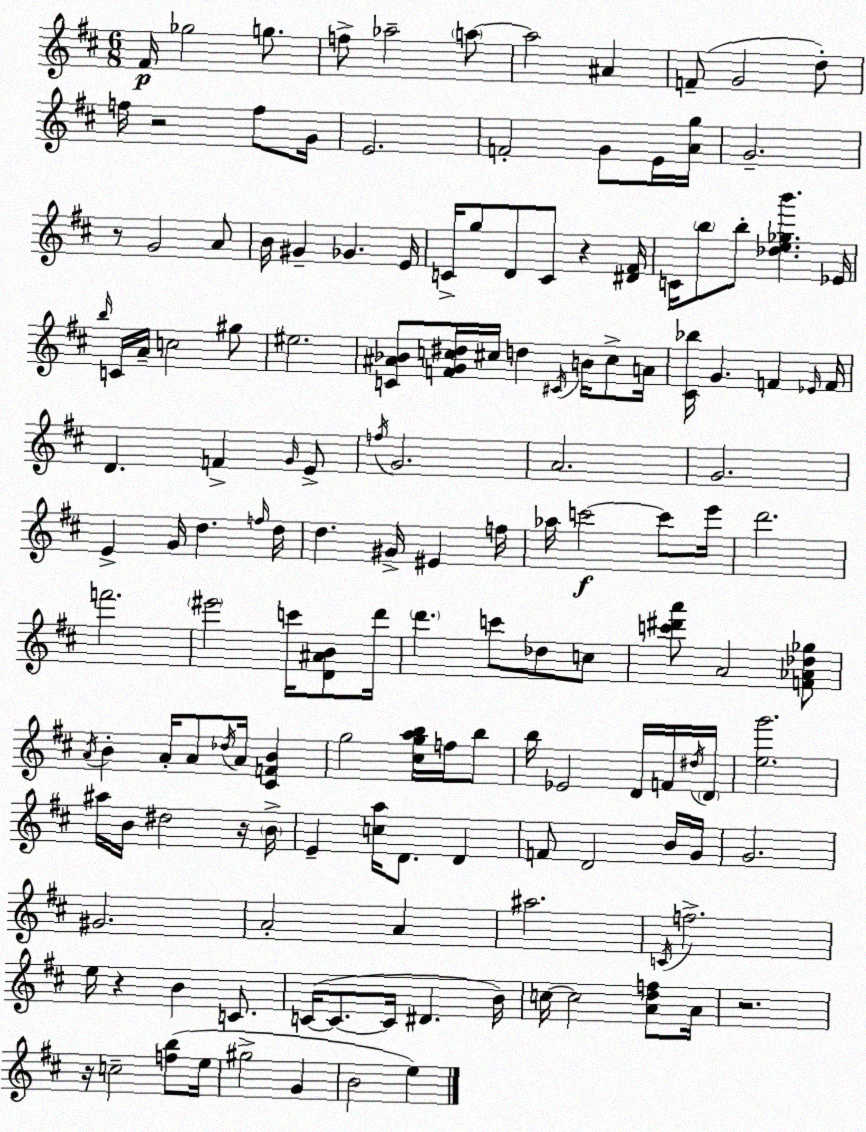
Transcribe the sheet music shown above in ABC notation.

X:1
T:
M:6/8
L:1/8
K:D
!p!F/2 _g4 =g3/2 | !accent!=f !tenuto!_a4 =a- | a4 ^A2 | (!tenuto!=F G4 .d) |
=f/2 z4 =f G/2 | E6 | .=F4 G E/2 [Ag]/2 | !tenuto!G6 |
z G4 A | B/2 !tenuto!^G2 _G3 E/2 | !accent!=C/2 g D =C z2 [^DF]/2 | =C/2 b .b [_de_gb']3 _E/2 |
{b/2} =C/2 !tenuto!A/2 =c4 ^g | ^e6 | [=C^A_B] [=FG=c^d]/2 ^c/2 =d2 {/^C/2} =B/2 !accent!^c =A/2 | [C_b]/2 G3 =F2 {_E/2} =F/2 |
D3 !accent!=F2 {G/2} !accent!E | {/=f/2} G6 | A6 | G6 |
!accent!E2 G/2 d3 {=f/2} d/2 | d3 !accent!^G/2 ^E2 =f/2 | _a/2 !f!=c'4- =c' e'/2 | d'6 |
=f'6 | ^e'4 =c'/2 [D^AB] d'/2 | d'3 =c' _d =c | [=c'^d'a'] A4 [=F_A_d_g] |
{/A/2} .B2 .A/2 A {/_d/2} A/2 [C=FB]2 | g4 [cgab]/2 =f/2 b | b/2 _E4 D/2 =F/2 {/^d/2} =D/2 | [eg']6 |
^a/2 B/2 ^d4 z/2 !accent!B/2 | !tenuto!E2 [=ca]/2 D3/2 D2 | =F D4 B/2 G/2 | G6 |
^G6 | .A4 A2 | ^a6 | {/=C/2} !accent!=f6 |
e/2 z2 B2 =C3/2 | (=C/2- =C3/2- =C/2 ^D3 B/2) | =c/2- =c4 [Ad=f] A/2 | z6 |
z/2 !tenuto!=c4 ([=fb] e/2 | !accent!^g4 =G2 | B4 e2) |]